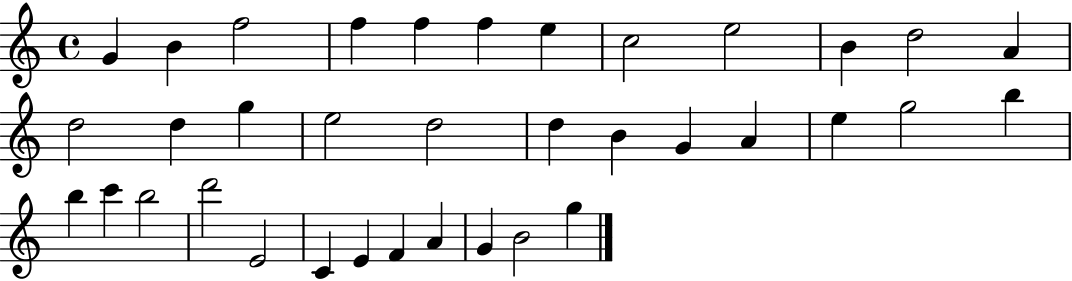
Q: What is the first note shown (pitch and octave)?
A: G4